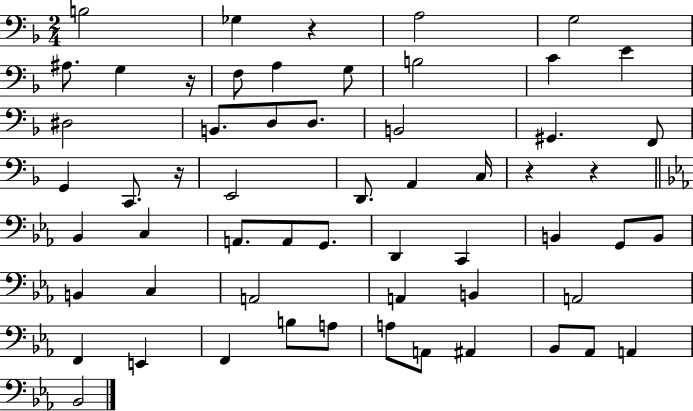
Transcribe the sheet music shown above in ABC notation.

X:1
T:
M:2/4
L:1/8
K:F clef=bass
=B,4 | _G,2 z2 | A,4 | G,4 |
^A,3/2 G,2 z/2 | F, A,2 G, | =B,4 | C2 E2 |
^D,4 | =B,,3/2 D, D,3/2 | =B,,4 | ^G,,3 F,, |
G,,2 C,,3/2 z/2 | E,,4 | D,,3/2 A,,2 C,/2 | z2 z2 ||
K:Eb clef=bass
B,,2 C,2 | =A,,3/2 =A,, G,,3/2 | D,,2 C,,2 | =B,,2 G,, =B,, |
=B,,2 C,2 | =A,,4 | =A,,2 =B,,2 | =A,,4 |
F,,2 =E,,2 | F,,2 =B, =A, | =A, =A,, ^A,,2 | B,, A,, =A,,2 |
B,,4 |]